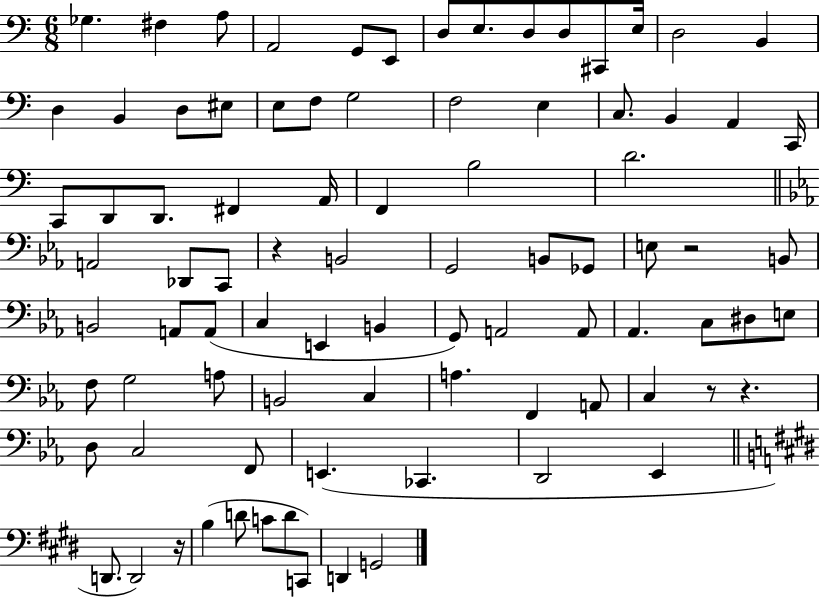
{
  \clef bass
  \numericTimeSignature
  \time 6/8
  \key c \major
  ges4. fis4 a8 | a,2 g,8 e,8 | d8 e8. d8 d8 cis,8 e16 | d2 b,4 | \break d4 b,4 d8 eis8 | e8 f8 g2 | f2 e4 | c8. b,4 a,4 c,16 | \break c,8 d,8 d,8. fis,4 a,16 | f,4 b2 | d'2. | \bar "||" \break \key c \minor a,2 des,8 c,8 | r4 b,2 | g,2 b,8 ges,8 | e8 r2 b,8 | \break b,2 a,8 a,8( | c4 e,4 b,4 | g,8) a,2 a,8 | aes,4. c8 dis8 e8 | \break f8 g2 a8 | b,2 c4 | a4. f,4 a,8 | c4 r8 r4. | \break d8 c2 f,8 | e,4.( ces,4. | d,2 ees,4 | \bar "||" \break \key e \major d,8. d,2) r16 | b4( d'8 c'8 d'8 c,8) | d,4 g,2 | \bar "|."
}